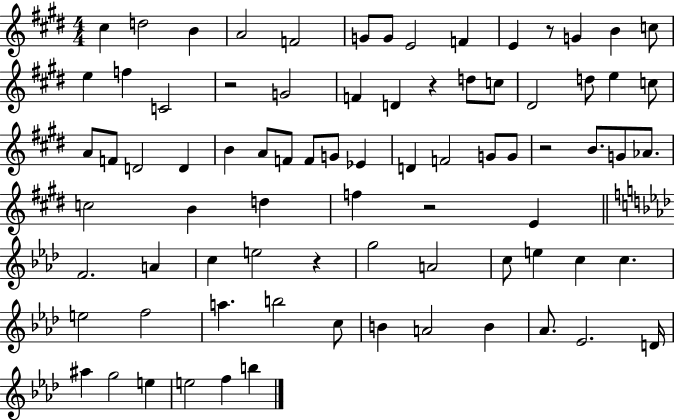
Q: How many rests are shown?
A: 6